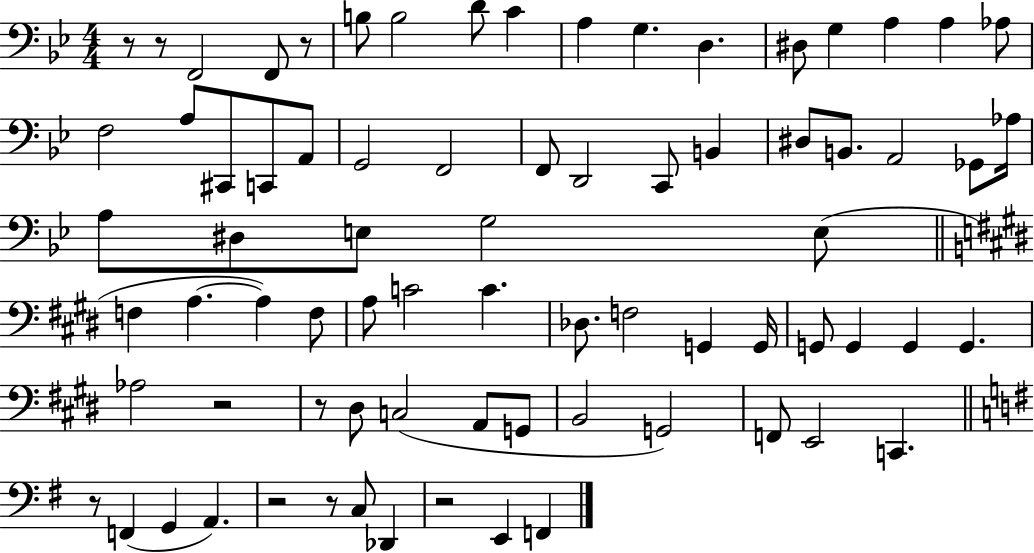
{
  \clef bass
  \numericTimeSignature
  \time 4/4
  \key bes \major
  r8 r8 f,2 f,8 r8 | b8 b2 d'8 c'4 | a4 g4. d4. | dis8 g4 a4 a4 aes8 | \break f2 a8 cis,8 c,8 a,8 | g,2 f,2 | f,8 d,2 c,8 b,4 | dis8 b,8. a,2 ges,8 aes16 | \break a8 dis8 e8 g2 e8( | \bar "||" \break \key e \major f4 a4.~ a4) f8 | a8 c'2 c'4. | des8. f2 g,4 g,16 | g,8 g,4 g,4 g,4. | \break aes2 r2 | r8 dis8 c2( a,8 g,8 | b,2 g,2) | f,8 e,2 c,4. | \break \bar "||" \break \key g \major r8 f,4( g,4 a,4.) | r2 r8 c8 des,4 | r2 e,4 f,4 | \bar "|."
}